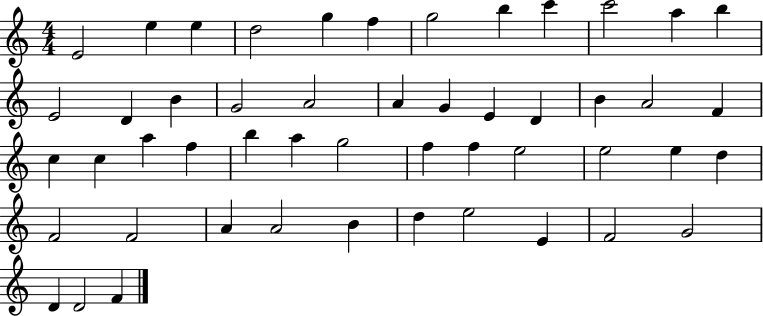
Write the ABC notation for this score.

X:1
T:
M:4/4
L:1/8
K:C
E4 e2 e2 | d4 g2 f2 | g4 b2 c'2 | c'4 a2 b2 |
E4 D2 B2 | G4 A4 | A2 G2 E2 D2 | B2 A4 F2 |
c2 c2 a2 f2 | b2 a2 g4 | f2 f2 e4 | e4 e2 d2 |
F4 F4 | A2 A4 B2 | d2 e4 E2 | F4 G4 |
D2 D4 F2 |]